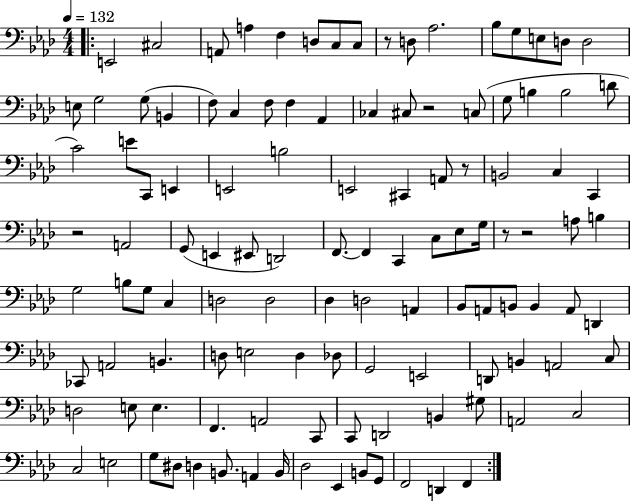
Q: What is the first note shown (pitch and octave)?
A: E2